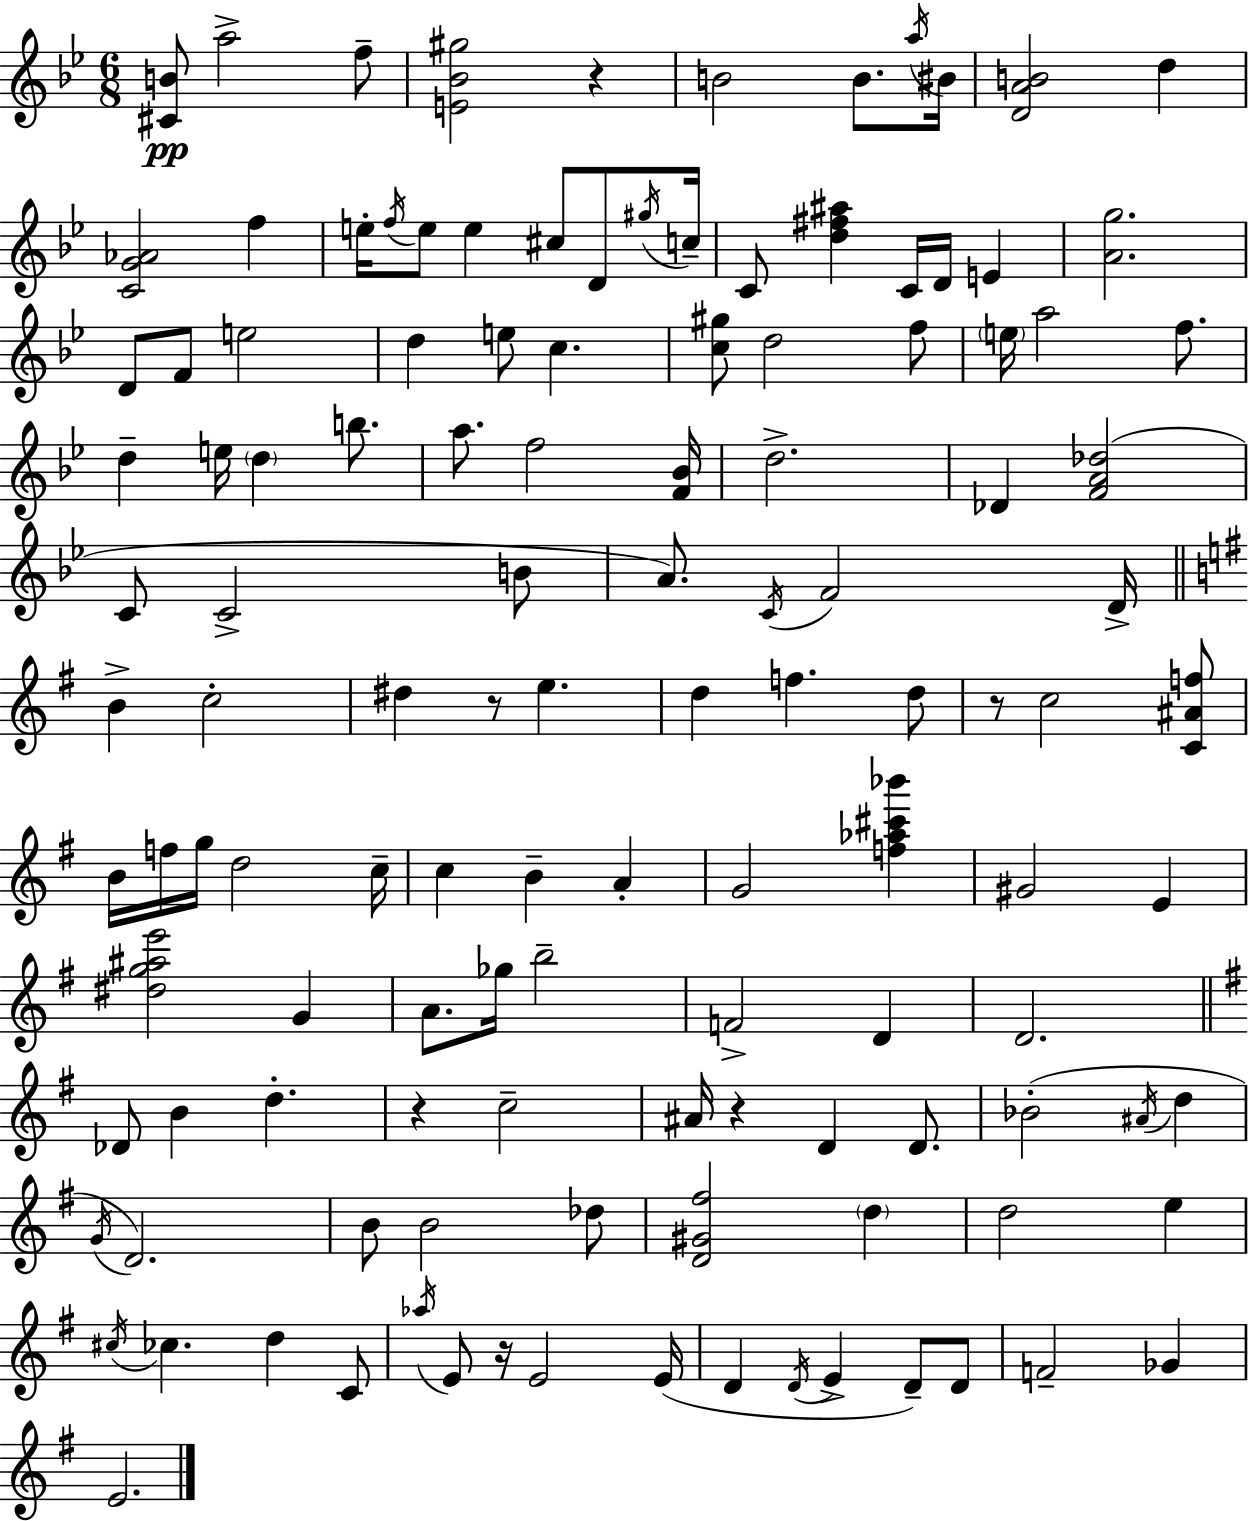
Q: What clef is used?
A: treble